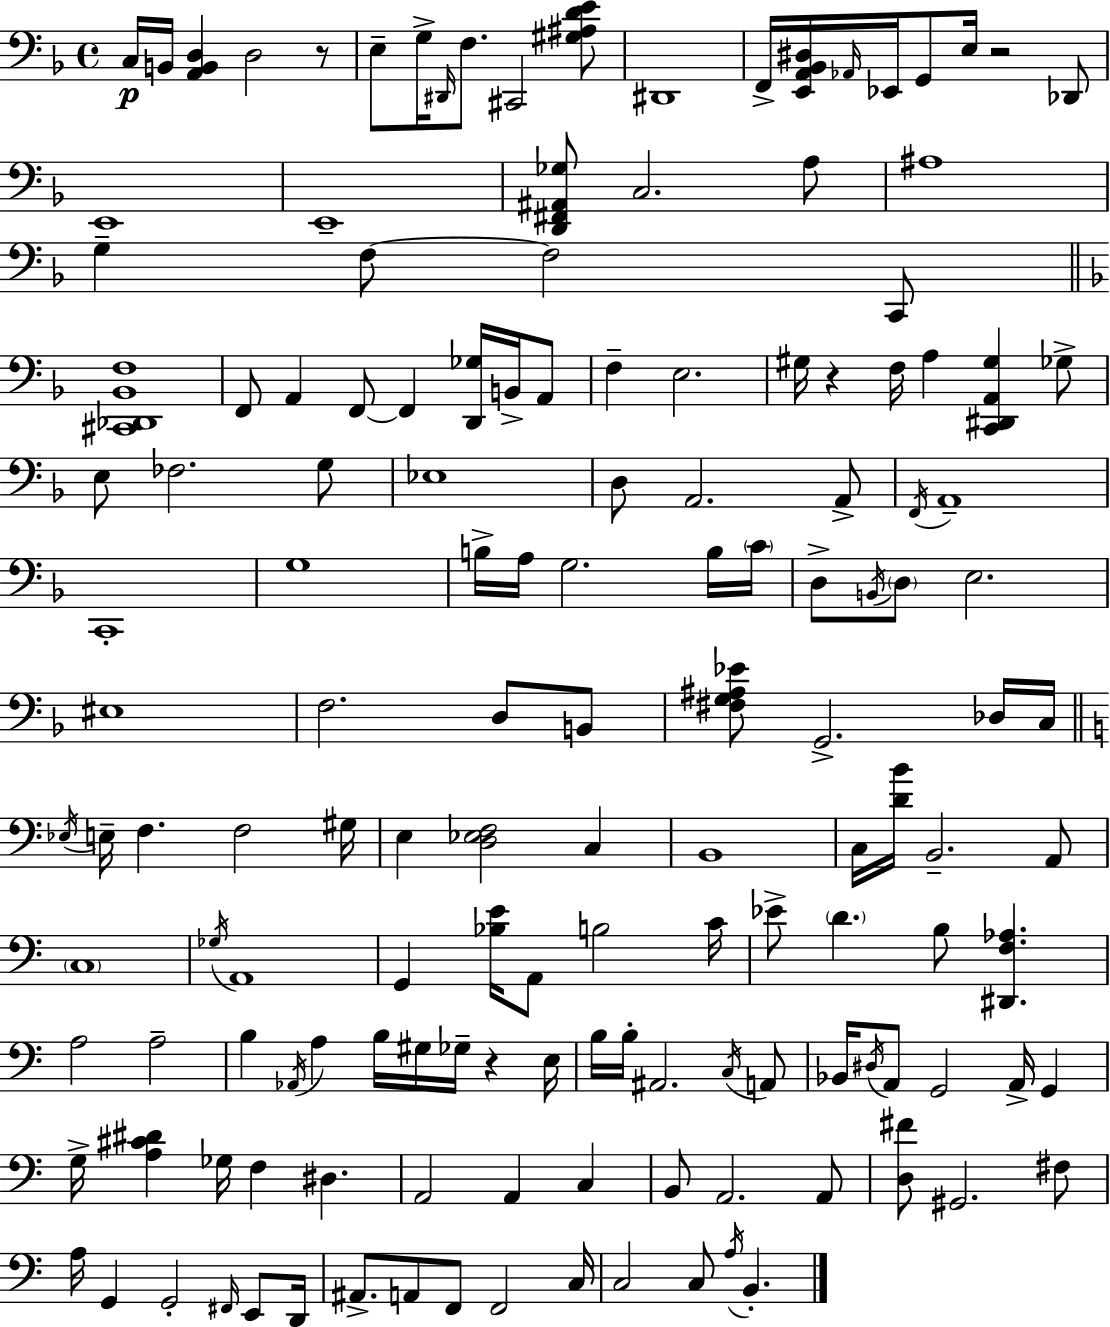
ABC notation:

X:1
T:
M:C
L:1/8
K:Dm clef=bass
!p!C,/2 =B,,/2 [A,,=B,,D,]2 D,4 z | !tenuto!E, !accent!G,/2 {^D,,/2} F,3/2 ^C,,4 [^G,^A,=DE] | ^D,,8 | !accent!F,,/2 [E,,A,,B,,^D,]/2 {_A,,/2} _E,,/2 G,, =E,/2 z4 _D,, |
E,,8 | !tenuto!E,,8 | [D,,^F,,^A,,_G,] C,6 =A, | ^A,8 |
!tenuto!G,2 F,- F,4 C,, ||
K:F clef=bass
[^C,,_D,,B,,F,]8 | F,, A,,2 F,,- F,,2 [D,,_G,]/2 !accent!=B,,/2 A,, | !tenuto!F,2 E,6 | ^G,/2 z2 F,/2 A,2 [C,,^D,,A,,^G,]2 !accent!_G, |
E, _F,6 G, | _E,8 | D, A,,6 !accent!A,, | {/F,,/2} !tenuto!A,,8 |
.C,,8 | G,8 | !accent!=B,/2 A,/2 G,6 =B,/2 C/2 | !accent!D, {/=B,,/2} D, E,6 |
^E,8 | F,6 D, =B,, | [^F,G,^A,_E] !accent!G,,6 _D,/2 C,/2 ||
K:C clef=bass
{/_E,/2} !tenuto!=E,/2 F,3 F,4 ^G,/2 | E,2 [D,_E,F,]4 C,2 | B,,8 | C,/2 [DB]/2 !tenuto!B,,6 A,, |
C,8 | {/_G,/2} A,,8 | G,,2 [_B,E]/2 A,, =B,4 C/2 | !accent!_E D3 B, [^D,,F,_A,]3 |
A,4 !tenuto!A,4 | B,2 {/_A,,/2} =A,2 B,/2 ^G,/2 !tenuto!_G,/2 z2 E,/2 | B,/2 .B,/2 ^A,,6 {/C,/2} =A,, | _B,,/2 {/^D,/2} A,, G,,4 !accent!A,,/2 G,,2 |
!accent!G,/2 [A,^C^D]2 _G,/2 F,2 ^D,3 | A,,4 A,,2 C,2 | B,, A,,6 A,, | [D,^F] ^G,,6 ^F, |
A,/2 G,,2 .G,,4 {^F,,/2} E,, D,,/2 | !accent!^A,,3/2 =A,, F,, F,,4 C,/2 | C,4 C, {/A,/2} .B,,3 |]